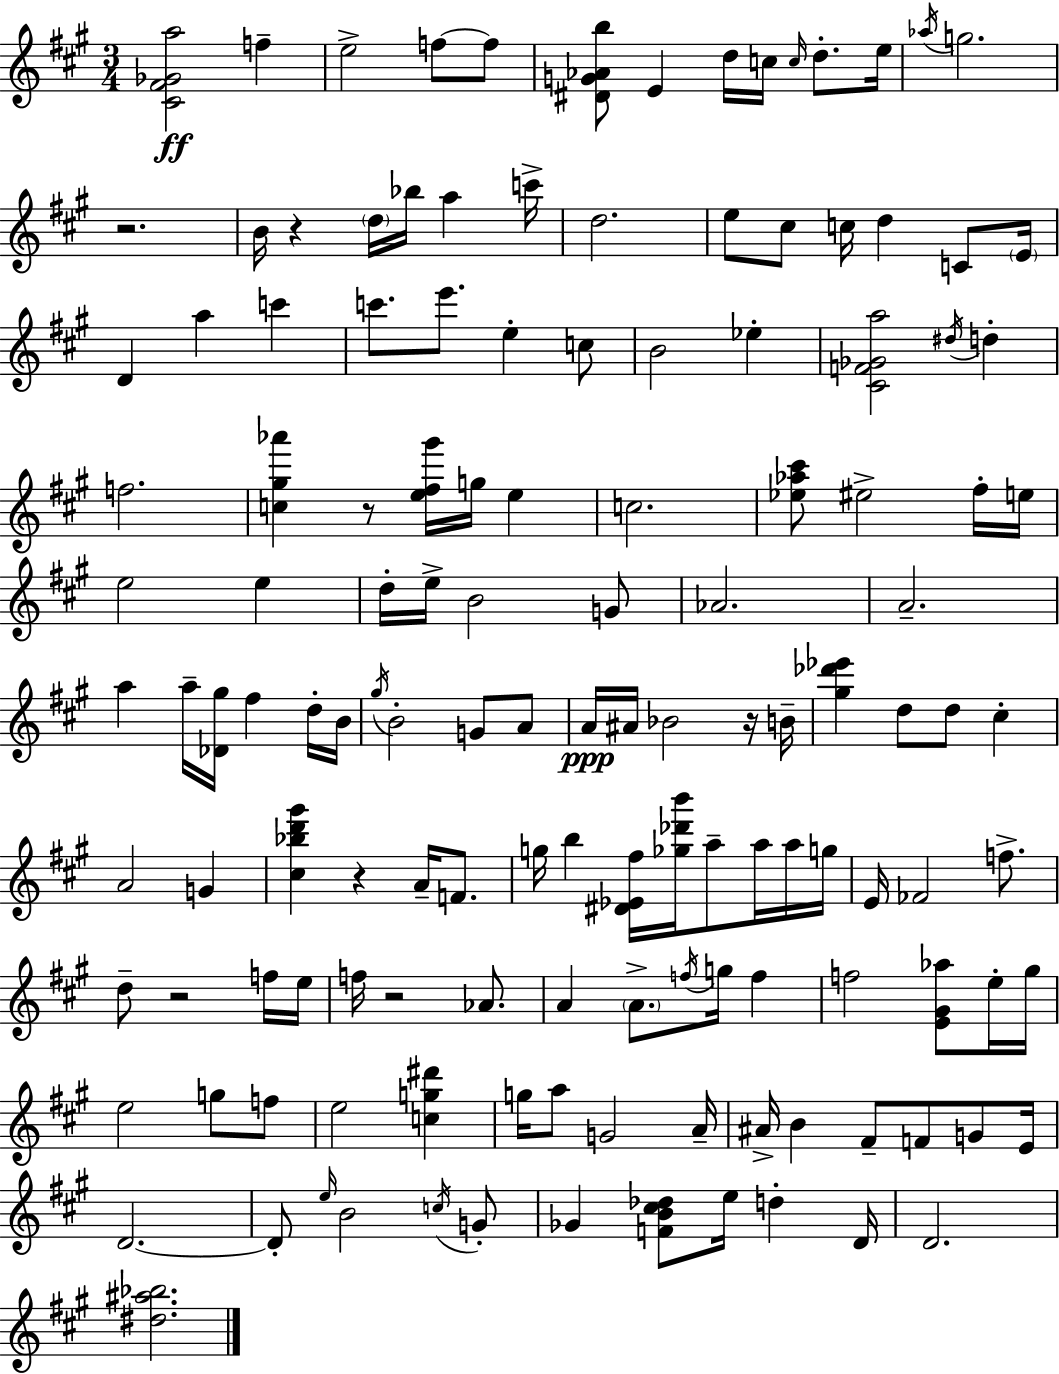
{
  \clef treble
  \numericTimeSignature
  \time 3/4
  \key a \major
  <cis' fis' ges' a''>2\ff f''4-- | e''2-> f''8~ f''8 | <dis' g' aes' b''>8 e'4 d''16 c''16 \grace { c''16 } d''8.-. e''16 | \acciaccatura { aes''16 } g''2. | \break r2. | b'16 r4 \parenthesize d''16 bes''16 a''4 c'''16-> | d''2. | e''8 cis''8 c''16 d''4 c'8 \parenthesize e'16 | \break d'4 a''4 c'''4 | c'''8. e'''8. e''4-. c''8 | b'2 ees''4-. | <cis' f' ges' a''>2 \acciaccatura { dis''16 } d''4-. | \break f''2. | <c'' gis'' aes'''>4 r8 <e'' fis'' gis'''>16 g''16 e''4 | c''2. | <ees'' aes'' cis'''>8 eis''2-> fis''16-. e''16 | \break e''2 e''4 | d''16-. e''16-> b'2 g'8 | aes'2. | a'2.-- | \break a''4 a''16-- <des' gis''>16 fis''4 d''16-. b'16 | \acciaccatura { gis''16 } b'2-. g'8 a'8 | a'16\ppp ais'16 bes'2 r16 b'16-- | <gis'' des''' ees'''>4 d''8 d''8 cis''4-. | \break a'2 g'4 | <cis'' bes'' d''' gis'''>4 r4 a'16-- f'8. | g''16 b''4 <dis' ees' fis''>16 <ges'' des''' b'''>16 a''8-- a''16 a''16 g''16 | e'16 fes'2 f''8.-> | \break d''8-- r2 f''16 e''16 | f''16 r2 aes'8. | a'4 \parenthesize a'8.-> \acciaccatura { f''16 } g''16 f''4 | f''2 <e' gis' aes''>8 e''16-. gis''16 | \break e''2 g''8 f''8 | e''2 <c'' g'' dis'''>4 | g''16 a''8 g'2 a'16-- | ais'16-> b'4 fis'8-- f'8 g'8 e'16 | \break d'2.~ | d'8-. \grace { e''16 } b'2 \acciaccatura { c''16 } g'8-. | ges'4 <f' b' cis'' des''>8 e''16 d''4-. d'16 | d'2. | \break <dis'' ais'' bes''>2. | \bar "|."
}